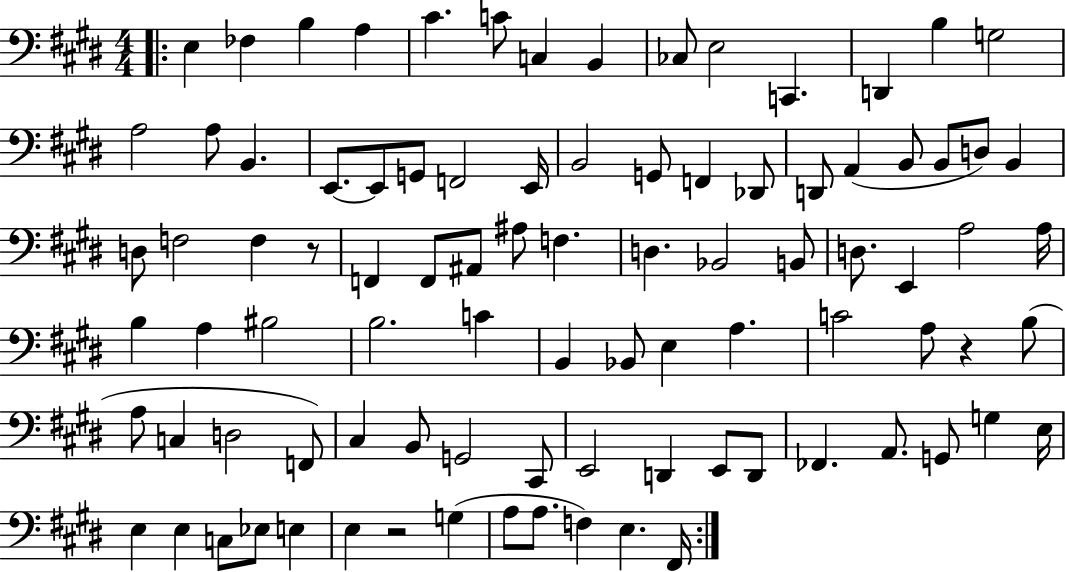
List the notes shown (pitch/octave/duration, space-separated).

E3/q Fb3/q B3/q A3/q C#4/q. C4/e C3/q B2/q Cb3/e E3/h C2/q. D2/q B3/q G3/h A3/h A3/e B2/q. E2/e. E2/e G2/e F2/h E2/s B2/h G2/e F2/q Db2/e D2/e A2/q B2/e B2/e D3/e B2/q D3/e F3/h F3/q R/e F2/q F2/e A#2/e A#3/e F3/q. D3/q. Bb2/h B2/e D3/e. E2/q A3/h A3/s B3/q A3/q B#3/h B3/h. C4/q B2/q Bb2/e E3/q A3/q. C4/h A3/e R/q B3/e A3/e C3/q D3/h F2/e C#3/q B2/e G2/h C#2/e E2/h D2/q E2/e D2/e Fb2/q. A2/e. G2/e G3/q E3/s E3/q E3/q C3/e Eb3/e E3/q E3/q R/h G3/q A3/e A3/e. F3/q E3/q. F#2/s